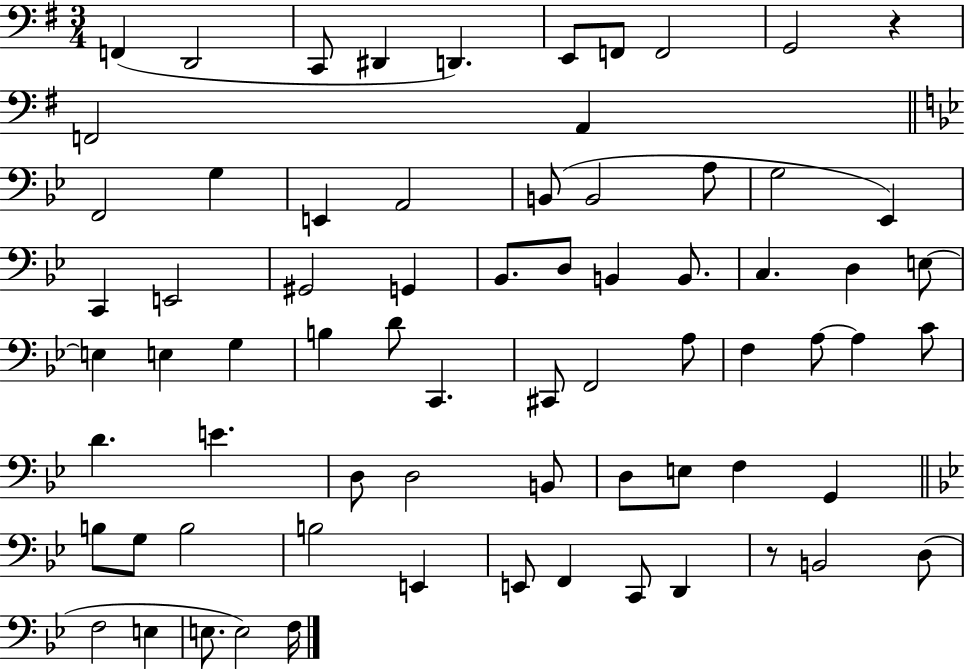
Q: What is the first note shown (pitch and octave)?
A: F2